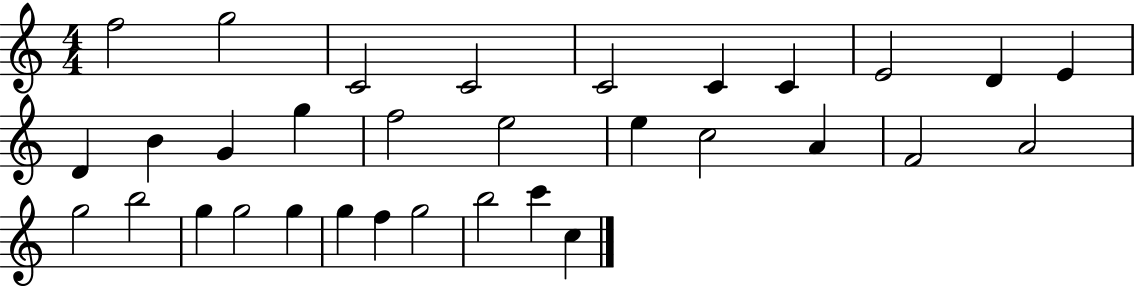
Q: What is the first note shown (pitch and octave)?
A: F5